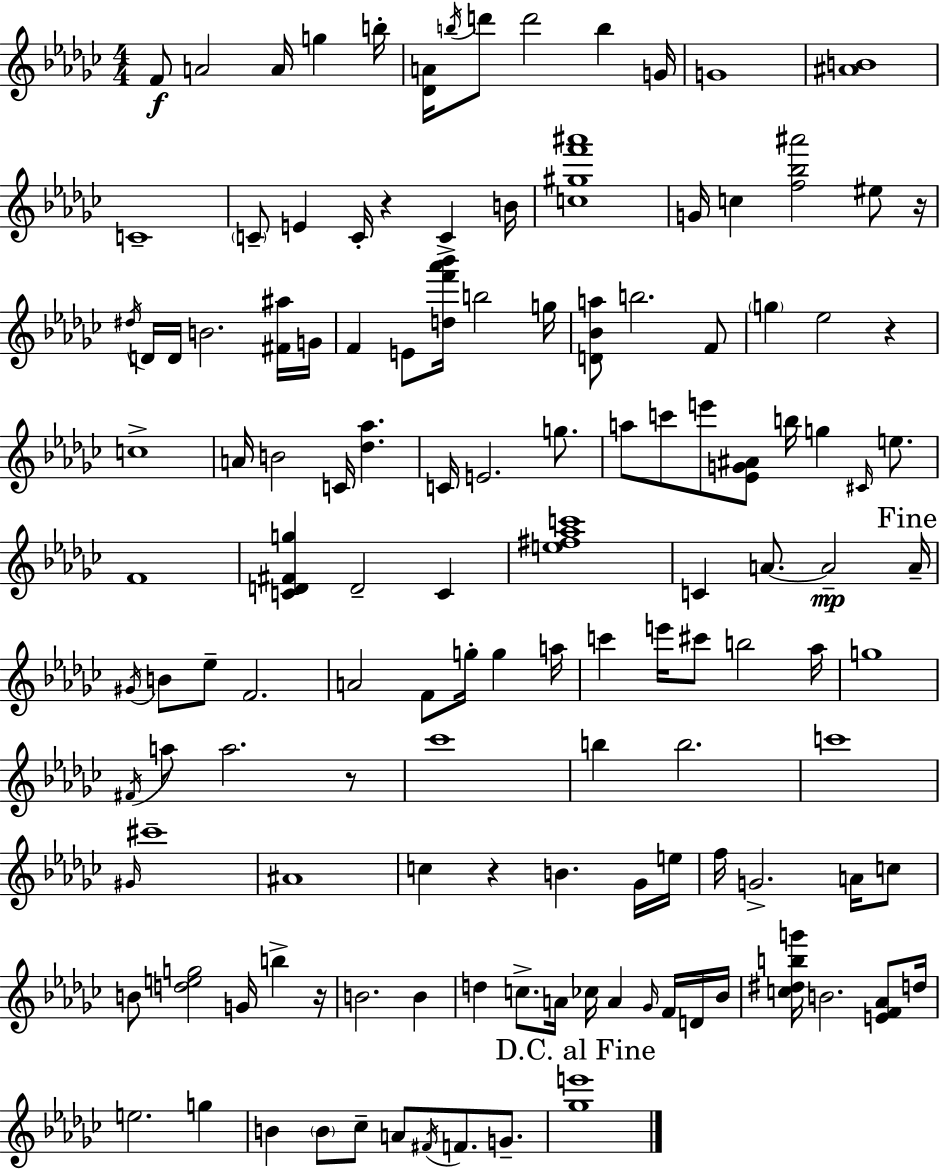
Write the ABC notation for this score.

X:1
T:
M:4/4
L:1/8
K:Ebm
!f!F =A4 =A/2 =g2 .=b/2 | [D=A]/2 {/=b/2} =d' =d'4 =b2 =G/2 | =G8 | [^A=B]8 |
!tenuto!=C8 | !tenuto!=C =E2 .=C/2 z2 !accent!=C2 =B/2 | [=c^gf'^a']8 | =G/2 =c2 [fb^a']4 ^e z/2 |
{/^d/2} =D/2 =D/2 =B6 [^F^a]/2 =G/2 | F2 =E [=df'a'b']/2 =b4 =g/2 | [=DB=a] =b6 F | =g2 e4 z2 |
!accent!=c8 | =A/2 =B4 =C/2 [d_a]3 | =C/2 =E6 =g3/2 | =a =c' =e' [_E=G^A] =b/2 =g2 {^C/2} =e3/2 |
F8 | [=C=D^F=g]2 !tenuto!=D4 =C2 | [=e^fa=c']8 | =C2 =A3/2- !mp!!tenuto!=A4 !tenuto!=A/2 "^Fine"|
{/^G/2} =B !tenuto!e F6 | =A4 F .=g/2 =g2 =a/2 | =c'2 =e'/2 ^c' =b4 a/2 | =g8 |
{/^F/2} =a =a6 z | c'8 | =b2 =b6 | =c'8 |
{^G/2} !tenuto!^c'8 | ^A8 | =c2 z2 =B3 G/2 =e/2 | f/2 !accent!=G6 =A/2 =c |
=B [=d=e=g]4 =G/2 !accent!=b2 z/2 | =B6 =B2 | =d2 !accent!=c3/2 =A/2 _c/2 =A2 {G/2} F/2 =D/2 B/2 | [=c^d=b=g']/2 =B6 [=EFA] =d/2 |
=e6 =g2 | =B2 =B !tenuto!c =A {/^F/2} =F3/2 !tenuto!=G3/2 | [g=e']8 "^D.C. al Fine"|]